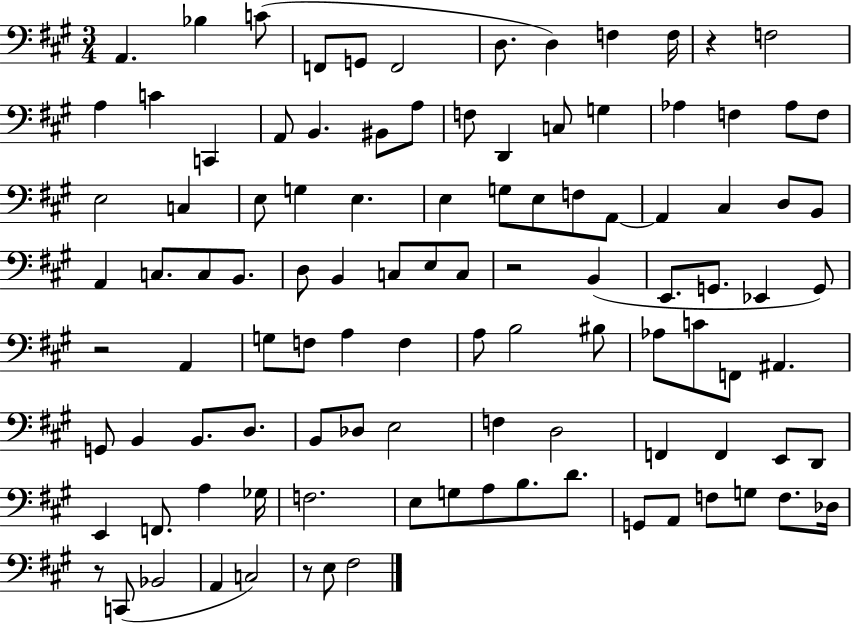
{
  \clef bass
  \numericTimeSignature
  \time 3/4
  \key a \major
  a,4. bes4 c'8( | f,8 g,8 f,2 | d8. d4) f4 f16 | r4 f2 | \break a4 c'4 c,4 | a,8 b,4. bis,8 a8 | f8 d,4 c8 g4 | aes4 f4 aes8 f8 | \break e2 c4 | e8 g4 e4. | e4 g8 e8 f8 a,8~ | a,4 cis4 d8 b,8 | \break a,4 c8. c8 b,8. | d8 b,4 c8 e8 c8 | r2 b,4( | e,8. g,8. ees,4 g,8) | \break r2 a,4 | g8 f8 a4 f4 | a8 b2 bis8 | aes8 c'8 f,8 ais,4. | \break g,8 b,4 b,8. d8. | b,8 des8 e2 | f4 d2 | f,4 f,4 e,8 d,8 | \break e,4 f,8. a4 ges16 | f2. | e8 g8 a8 b8. d'8. | g,8 a,8 f8 g8 f8. des16 | \break r8 c,8( bes,2 | a,4 c2) | r8 e8 fis2 | \bar "|."
}